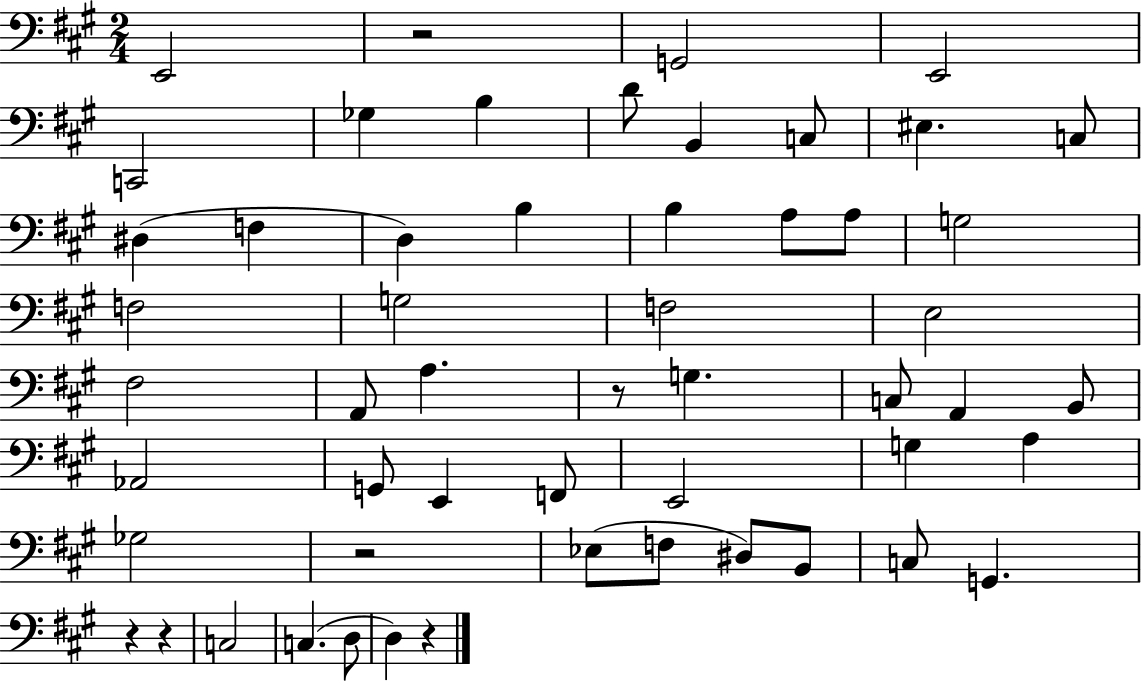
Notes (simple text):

E2/h R/h G2/h E2/h C2/h Gb3/q B3/q D4/e B2/q C3/e E#3/q. C3/e D#3/q F3/q D3/q B3/q B3/q A3/e A3/e G3/h F3/h G3/h F3/h E3/h F#3/h A2/e A3/q. R/e G3/q. C3/e A2/q B2/e Ab2/h G2/e E2/q F2/e E2/h G3/q A3/q Gb3/h R/h Eb3/e F3/e D#3/e B2/e C3/e G2/q. R/q R/q C3/h C3/q. D3/e D3/q R/q